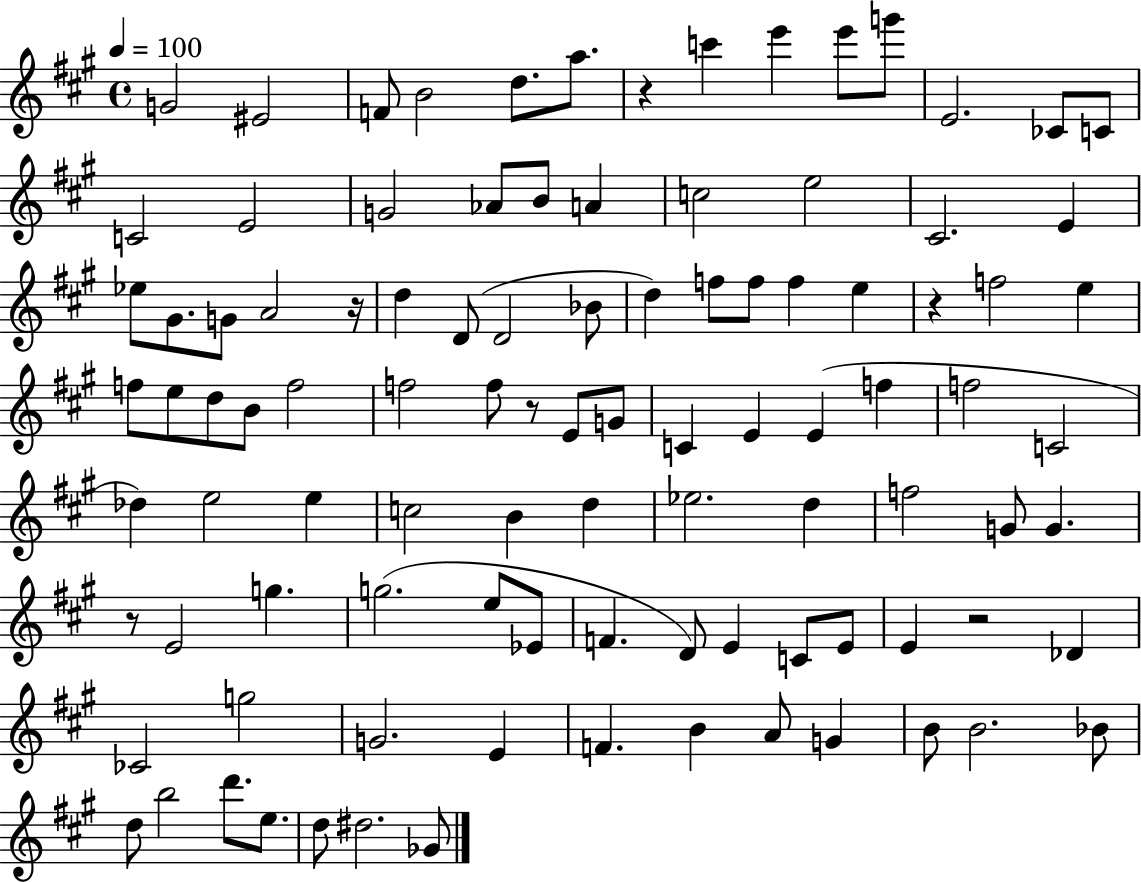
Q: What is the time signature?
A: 4/4